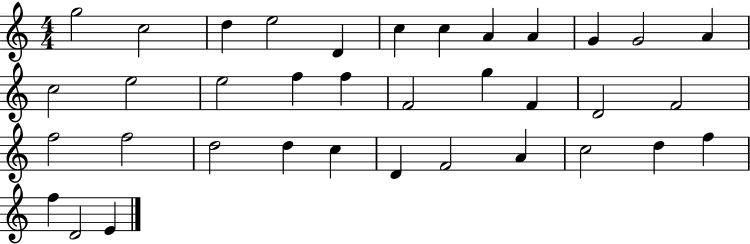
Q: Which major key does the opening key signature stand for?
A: C major